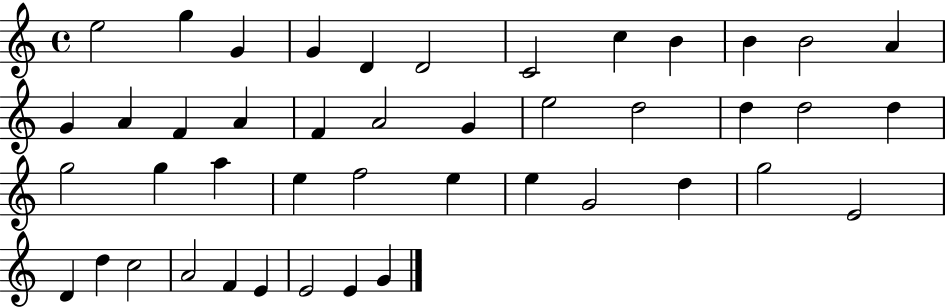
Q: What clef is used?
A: treble